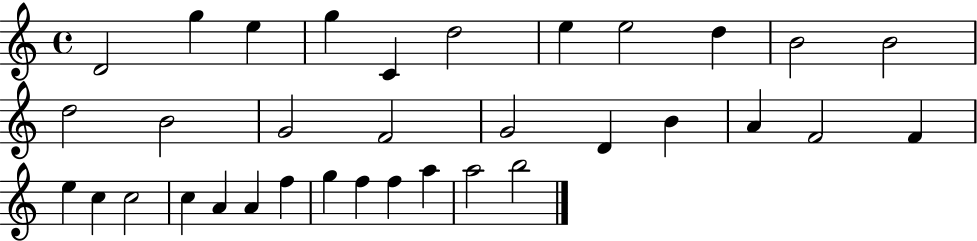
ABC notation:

X:1
T:
M:C
L:1/8
K:C
D4 g2 e2 | g2 C2 d4 | e2 e4 d2 | B4 B4 |
d4 B4 | G4 F4 | G4 D2 B2 | A2 F4 F2 |
e2 c2 c4 | c2 A2 A2 f2 | g2 f2 f2 a2 | a4 b4 |]